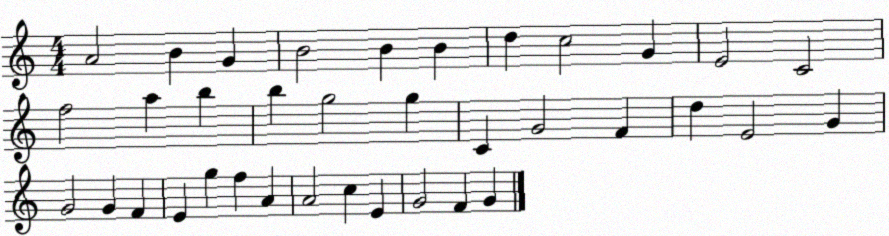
X:1
T:
M:4/4
L:1/8
K:C
A4 B2 G2 | B4 B2 B2 | d2 c4 G2 | E4 C4 |
f4 a2 b2 | b2 g4 g2 | C2 G4 F2 | d2 E4 G2 |
G4 G2 F2 | E2 g2 f2 A2 | A4 c2 E2 | G4 F2 G2 |]